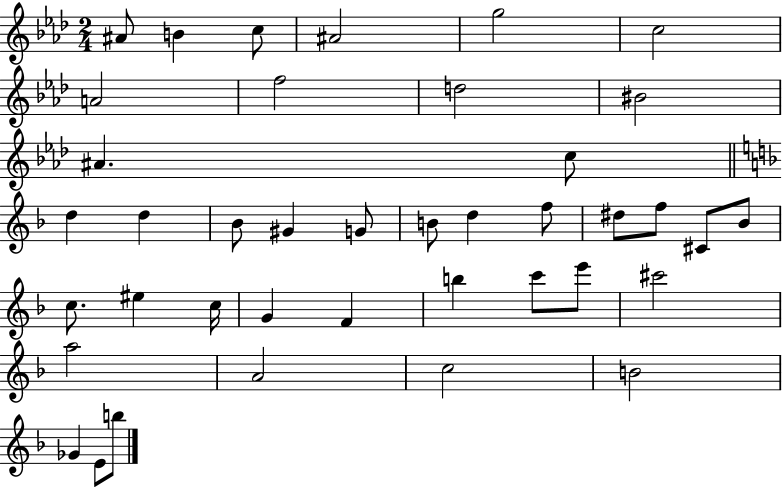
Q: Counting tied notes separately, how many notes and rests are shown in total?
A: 40